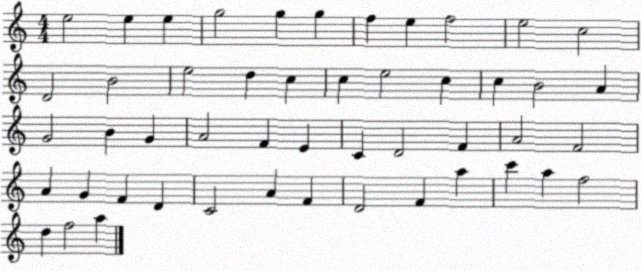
X:1
T:
M:4/4
L:1/8
K:C
e4 e2 e2 | g4 g2 g2 | f2 e2 f4 | e4 c4 |
D4 B4 | e4 d2 c2 | c2 e4 c2 | c2 B4 A2 |
G4 B2 G2 | A4 F2 E2 | C2 D4 F2 | A4 F4 |
A2 G2 F2 D2 | C4 A2 F2 | D4 F2 a2 | c'2 a2 f4 |
d2 f4 a2 |]